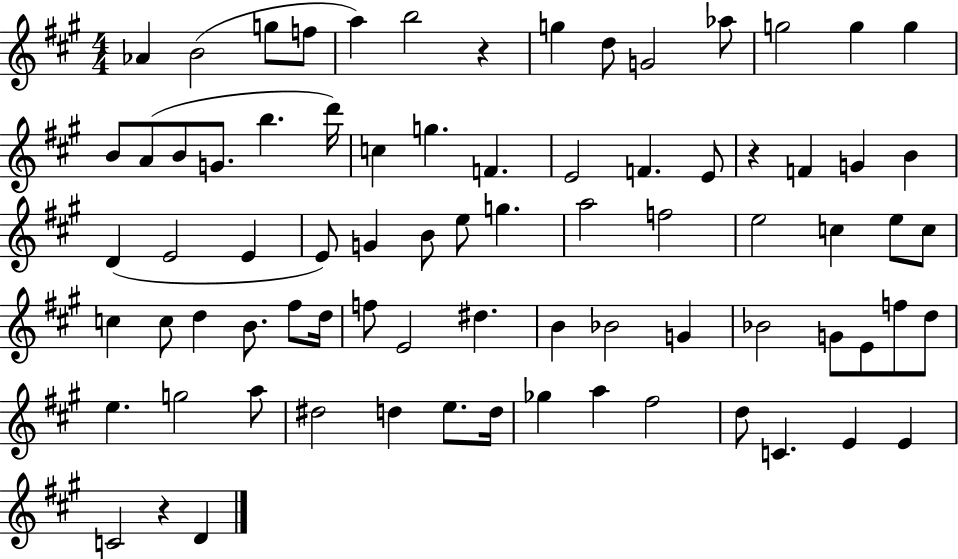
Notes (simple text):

Ab4/q B4/h G5/e F5/e A5/q B5/h R/q G5/q D5/e G4/h Ab5/e G5/h G5/q G5/q B4/e A4/e B4/e G4/e. B5/q. D6/s C5/q G5/q. F4/q. E4/h F4/q. E4/e R/q F4/q G4/q B4/q D4/q E4/h E4/q E4/e G4/q B4/e E5/e G5/q. A5/h F5/h E5/h C5/q E5/e C5/e C5/q C5/e D5/q B4/e. F#5/e D5/s F5/e E4/h D#5/q. B4/q Bb4/h G4/q Bb4/h G4/e E4/e F5/e D5/e E5/q. G5/h A5/e D#5/h D5/q E5/e. D5/s Gb5/q A5/q F#5/h D5/e C4/q. E4/q E4/q C4/h R/q D4/q